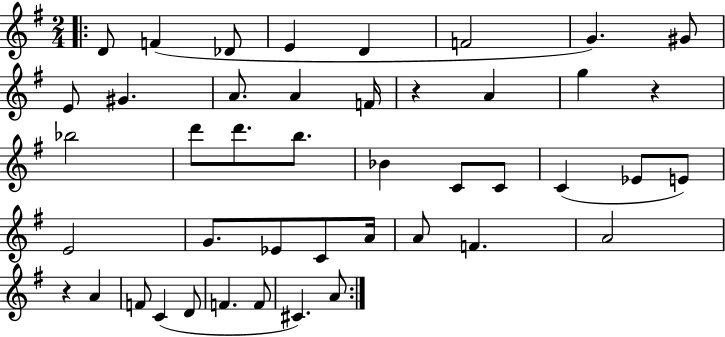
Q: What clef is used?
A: treble